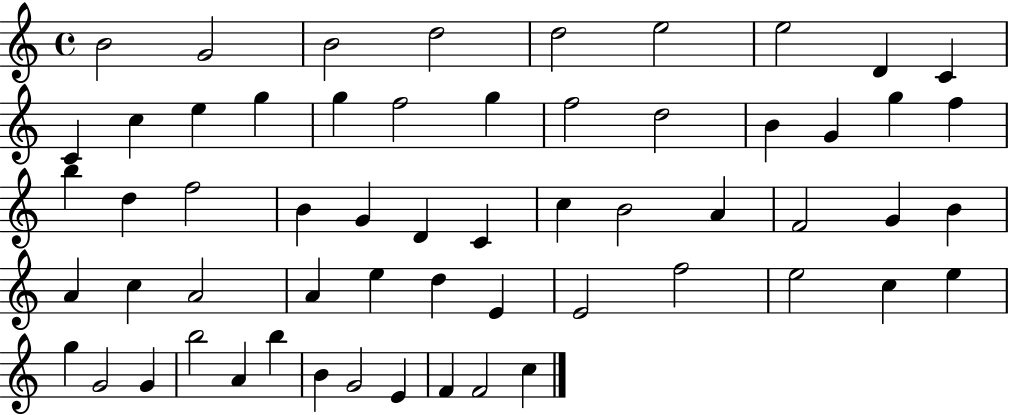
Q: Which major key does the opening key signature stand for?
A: C major